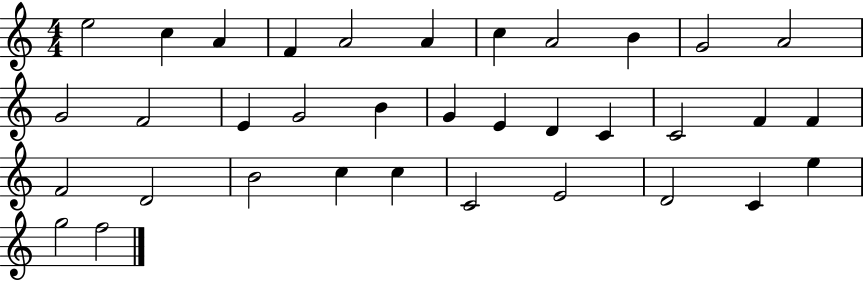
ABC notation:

X:1
T:
M:4/4
L:1/8
K:C
e4 c2 A2 | F2 A4 A2 | c2 A4 B2 | G4 A4 |
G4 F4 | E2 G4 B2 | G2 E2 D2 C2 | C4 F2 F2 |
F4 D4 | B4 c2 c2 | C4 E4 | D4 C2 e2 |
g4 f4 |]